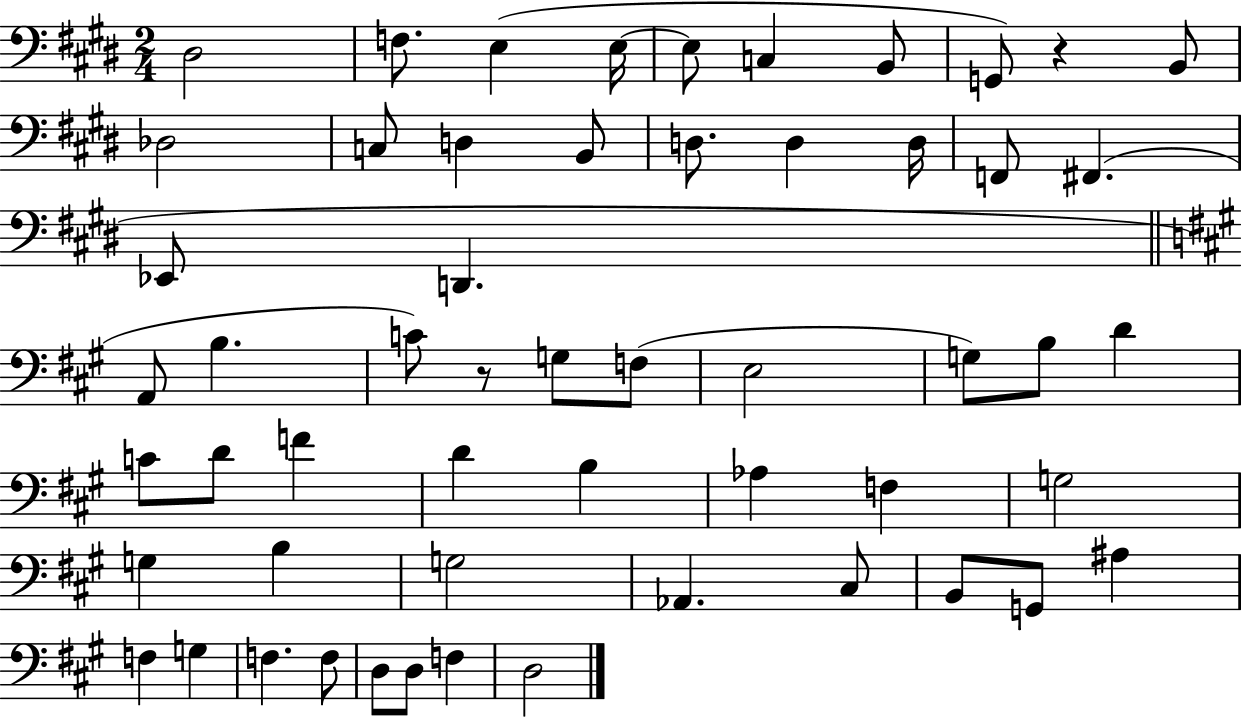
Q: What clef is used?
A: bass